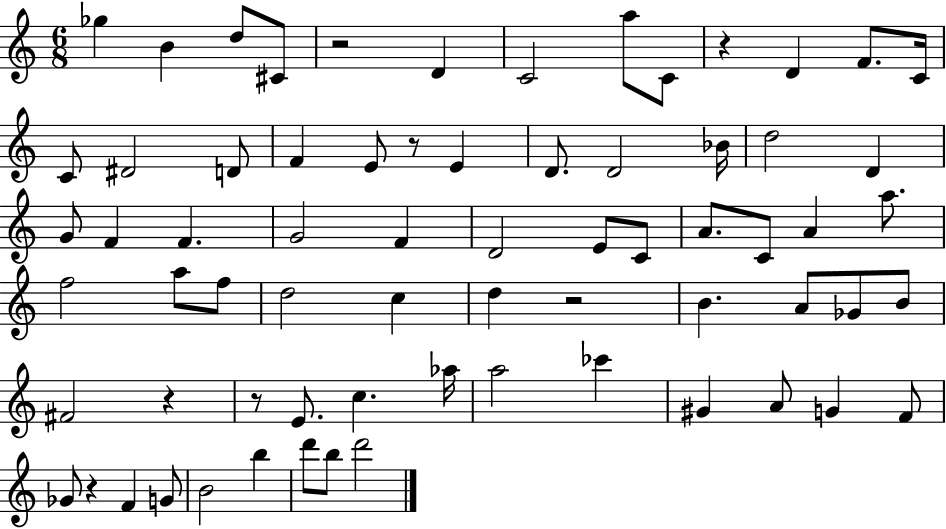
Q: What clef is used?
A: treble